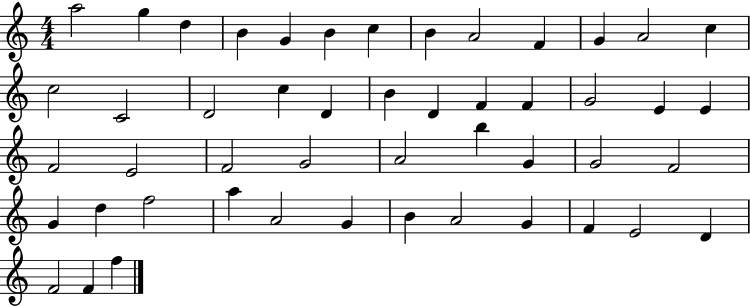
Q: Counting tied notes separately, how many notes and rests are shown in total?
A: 49